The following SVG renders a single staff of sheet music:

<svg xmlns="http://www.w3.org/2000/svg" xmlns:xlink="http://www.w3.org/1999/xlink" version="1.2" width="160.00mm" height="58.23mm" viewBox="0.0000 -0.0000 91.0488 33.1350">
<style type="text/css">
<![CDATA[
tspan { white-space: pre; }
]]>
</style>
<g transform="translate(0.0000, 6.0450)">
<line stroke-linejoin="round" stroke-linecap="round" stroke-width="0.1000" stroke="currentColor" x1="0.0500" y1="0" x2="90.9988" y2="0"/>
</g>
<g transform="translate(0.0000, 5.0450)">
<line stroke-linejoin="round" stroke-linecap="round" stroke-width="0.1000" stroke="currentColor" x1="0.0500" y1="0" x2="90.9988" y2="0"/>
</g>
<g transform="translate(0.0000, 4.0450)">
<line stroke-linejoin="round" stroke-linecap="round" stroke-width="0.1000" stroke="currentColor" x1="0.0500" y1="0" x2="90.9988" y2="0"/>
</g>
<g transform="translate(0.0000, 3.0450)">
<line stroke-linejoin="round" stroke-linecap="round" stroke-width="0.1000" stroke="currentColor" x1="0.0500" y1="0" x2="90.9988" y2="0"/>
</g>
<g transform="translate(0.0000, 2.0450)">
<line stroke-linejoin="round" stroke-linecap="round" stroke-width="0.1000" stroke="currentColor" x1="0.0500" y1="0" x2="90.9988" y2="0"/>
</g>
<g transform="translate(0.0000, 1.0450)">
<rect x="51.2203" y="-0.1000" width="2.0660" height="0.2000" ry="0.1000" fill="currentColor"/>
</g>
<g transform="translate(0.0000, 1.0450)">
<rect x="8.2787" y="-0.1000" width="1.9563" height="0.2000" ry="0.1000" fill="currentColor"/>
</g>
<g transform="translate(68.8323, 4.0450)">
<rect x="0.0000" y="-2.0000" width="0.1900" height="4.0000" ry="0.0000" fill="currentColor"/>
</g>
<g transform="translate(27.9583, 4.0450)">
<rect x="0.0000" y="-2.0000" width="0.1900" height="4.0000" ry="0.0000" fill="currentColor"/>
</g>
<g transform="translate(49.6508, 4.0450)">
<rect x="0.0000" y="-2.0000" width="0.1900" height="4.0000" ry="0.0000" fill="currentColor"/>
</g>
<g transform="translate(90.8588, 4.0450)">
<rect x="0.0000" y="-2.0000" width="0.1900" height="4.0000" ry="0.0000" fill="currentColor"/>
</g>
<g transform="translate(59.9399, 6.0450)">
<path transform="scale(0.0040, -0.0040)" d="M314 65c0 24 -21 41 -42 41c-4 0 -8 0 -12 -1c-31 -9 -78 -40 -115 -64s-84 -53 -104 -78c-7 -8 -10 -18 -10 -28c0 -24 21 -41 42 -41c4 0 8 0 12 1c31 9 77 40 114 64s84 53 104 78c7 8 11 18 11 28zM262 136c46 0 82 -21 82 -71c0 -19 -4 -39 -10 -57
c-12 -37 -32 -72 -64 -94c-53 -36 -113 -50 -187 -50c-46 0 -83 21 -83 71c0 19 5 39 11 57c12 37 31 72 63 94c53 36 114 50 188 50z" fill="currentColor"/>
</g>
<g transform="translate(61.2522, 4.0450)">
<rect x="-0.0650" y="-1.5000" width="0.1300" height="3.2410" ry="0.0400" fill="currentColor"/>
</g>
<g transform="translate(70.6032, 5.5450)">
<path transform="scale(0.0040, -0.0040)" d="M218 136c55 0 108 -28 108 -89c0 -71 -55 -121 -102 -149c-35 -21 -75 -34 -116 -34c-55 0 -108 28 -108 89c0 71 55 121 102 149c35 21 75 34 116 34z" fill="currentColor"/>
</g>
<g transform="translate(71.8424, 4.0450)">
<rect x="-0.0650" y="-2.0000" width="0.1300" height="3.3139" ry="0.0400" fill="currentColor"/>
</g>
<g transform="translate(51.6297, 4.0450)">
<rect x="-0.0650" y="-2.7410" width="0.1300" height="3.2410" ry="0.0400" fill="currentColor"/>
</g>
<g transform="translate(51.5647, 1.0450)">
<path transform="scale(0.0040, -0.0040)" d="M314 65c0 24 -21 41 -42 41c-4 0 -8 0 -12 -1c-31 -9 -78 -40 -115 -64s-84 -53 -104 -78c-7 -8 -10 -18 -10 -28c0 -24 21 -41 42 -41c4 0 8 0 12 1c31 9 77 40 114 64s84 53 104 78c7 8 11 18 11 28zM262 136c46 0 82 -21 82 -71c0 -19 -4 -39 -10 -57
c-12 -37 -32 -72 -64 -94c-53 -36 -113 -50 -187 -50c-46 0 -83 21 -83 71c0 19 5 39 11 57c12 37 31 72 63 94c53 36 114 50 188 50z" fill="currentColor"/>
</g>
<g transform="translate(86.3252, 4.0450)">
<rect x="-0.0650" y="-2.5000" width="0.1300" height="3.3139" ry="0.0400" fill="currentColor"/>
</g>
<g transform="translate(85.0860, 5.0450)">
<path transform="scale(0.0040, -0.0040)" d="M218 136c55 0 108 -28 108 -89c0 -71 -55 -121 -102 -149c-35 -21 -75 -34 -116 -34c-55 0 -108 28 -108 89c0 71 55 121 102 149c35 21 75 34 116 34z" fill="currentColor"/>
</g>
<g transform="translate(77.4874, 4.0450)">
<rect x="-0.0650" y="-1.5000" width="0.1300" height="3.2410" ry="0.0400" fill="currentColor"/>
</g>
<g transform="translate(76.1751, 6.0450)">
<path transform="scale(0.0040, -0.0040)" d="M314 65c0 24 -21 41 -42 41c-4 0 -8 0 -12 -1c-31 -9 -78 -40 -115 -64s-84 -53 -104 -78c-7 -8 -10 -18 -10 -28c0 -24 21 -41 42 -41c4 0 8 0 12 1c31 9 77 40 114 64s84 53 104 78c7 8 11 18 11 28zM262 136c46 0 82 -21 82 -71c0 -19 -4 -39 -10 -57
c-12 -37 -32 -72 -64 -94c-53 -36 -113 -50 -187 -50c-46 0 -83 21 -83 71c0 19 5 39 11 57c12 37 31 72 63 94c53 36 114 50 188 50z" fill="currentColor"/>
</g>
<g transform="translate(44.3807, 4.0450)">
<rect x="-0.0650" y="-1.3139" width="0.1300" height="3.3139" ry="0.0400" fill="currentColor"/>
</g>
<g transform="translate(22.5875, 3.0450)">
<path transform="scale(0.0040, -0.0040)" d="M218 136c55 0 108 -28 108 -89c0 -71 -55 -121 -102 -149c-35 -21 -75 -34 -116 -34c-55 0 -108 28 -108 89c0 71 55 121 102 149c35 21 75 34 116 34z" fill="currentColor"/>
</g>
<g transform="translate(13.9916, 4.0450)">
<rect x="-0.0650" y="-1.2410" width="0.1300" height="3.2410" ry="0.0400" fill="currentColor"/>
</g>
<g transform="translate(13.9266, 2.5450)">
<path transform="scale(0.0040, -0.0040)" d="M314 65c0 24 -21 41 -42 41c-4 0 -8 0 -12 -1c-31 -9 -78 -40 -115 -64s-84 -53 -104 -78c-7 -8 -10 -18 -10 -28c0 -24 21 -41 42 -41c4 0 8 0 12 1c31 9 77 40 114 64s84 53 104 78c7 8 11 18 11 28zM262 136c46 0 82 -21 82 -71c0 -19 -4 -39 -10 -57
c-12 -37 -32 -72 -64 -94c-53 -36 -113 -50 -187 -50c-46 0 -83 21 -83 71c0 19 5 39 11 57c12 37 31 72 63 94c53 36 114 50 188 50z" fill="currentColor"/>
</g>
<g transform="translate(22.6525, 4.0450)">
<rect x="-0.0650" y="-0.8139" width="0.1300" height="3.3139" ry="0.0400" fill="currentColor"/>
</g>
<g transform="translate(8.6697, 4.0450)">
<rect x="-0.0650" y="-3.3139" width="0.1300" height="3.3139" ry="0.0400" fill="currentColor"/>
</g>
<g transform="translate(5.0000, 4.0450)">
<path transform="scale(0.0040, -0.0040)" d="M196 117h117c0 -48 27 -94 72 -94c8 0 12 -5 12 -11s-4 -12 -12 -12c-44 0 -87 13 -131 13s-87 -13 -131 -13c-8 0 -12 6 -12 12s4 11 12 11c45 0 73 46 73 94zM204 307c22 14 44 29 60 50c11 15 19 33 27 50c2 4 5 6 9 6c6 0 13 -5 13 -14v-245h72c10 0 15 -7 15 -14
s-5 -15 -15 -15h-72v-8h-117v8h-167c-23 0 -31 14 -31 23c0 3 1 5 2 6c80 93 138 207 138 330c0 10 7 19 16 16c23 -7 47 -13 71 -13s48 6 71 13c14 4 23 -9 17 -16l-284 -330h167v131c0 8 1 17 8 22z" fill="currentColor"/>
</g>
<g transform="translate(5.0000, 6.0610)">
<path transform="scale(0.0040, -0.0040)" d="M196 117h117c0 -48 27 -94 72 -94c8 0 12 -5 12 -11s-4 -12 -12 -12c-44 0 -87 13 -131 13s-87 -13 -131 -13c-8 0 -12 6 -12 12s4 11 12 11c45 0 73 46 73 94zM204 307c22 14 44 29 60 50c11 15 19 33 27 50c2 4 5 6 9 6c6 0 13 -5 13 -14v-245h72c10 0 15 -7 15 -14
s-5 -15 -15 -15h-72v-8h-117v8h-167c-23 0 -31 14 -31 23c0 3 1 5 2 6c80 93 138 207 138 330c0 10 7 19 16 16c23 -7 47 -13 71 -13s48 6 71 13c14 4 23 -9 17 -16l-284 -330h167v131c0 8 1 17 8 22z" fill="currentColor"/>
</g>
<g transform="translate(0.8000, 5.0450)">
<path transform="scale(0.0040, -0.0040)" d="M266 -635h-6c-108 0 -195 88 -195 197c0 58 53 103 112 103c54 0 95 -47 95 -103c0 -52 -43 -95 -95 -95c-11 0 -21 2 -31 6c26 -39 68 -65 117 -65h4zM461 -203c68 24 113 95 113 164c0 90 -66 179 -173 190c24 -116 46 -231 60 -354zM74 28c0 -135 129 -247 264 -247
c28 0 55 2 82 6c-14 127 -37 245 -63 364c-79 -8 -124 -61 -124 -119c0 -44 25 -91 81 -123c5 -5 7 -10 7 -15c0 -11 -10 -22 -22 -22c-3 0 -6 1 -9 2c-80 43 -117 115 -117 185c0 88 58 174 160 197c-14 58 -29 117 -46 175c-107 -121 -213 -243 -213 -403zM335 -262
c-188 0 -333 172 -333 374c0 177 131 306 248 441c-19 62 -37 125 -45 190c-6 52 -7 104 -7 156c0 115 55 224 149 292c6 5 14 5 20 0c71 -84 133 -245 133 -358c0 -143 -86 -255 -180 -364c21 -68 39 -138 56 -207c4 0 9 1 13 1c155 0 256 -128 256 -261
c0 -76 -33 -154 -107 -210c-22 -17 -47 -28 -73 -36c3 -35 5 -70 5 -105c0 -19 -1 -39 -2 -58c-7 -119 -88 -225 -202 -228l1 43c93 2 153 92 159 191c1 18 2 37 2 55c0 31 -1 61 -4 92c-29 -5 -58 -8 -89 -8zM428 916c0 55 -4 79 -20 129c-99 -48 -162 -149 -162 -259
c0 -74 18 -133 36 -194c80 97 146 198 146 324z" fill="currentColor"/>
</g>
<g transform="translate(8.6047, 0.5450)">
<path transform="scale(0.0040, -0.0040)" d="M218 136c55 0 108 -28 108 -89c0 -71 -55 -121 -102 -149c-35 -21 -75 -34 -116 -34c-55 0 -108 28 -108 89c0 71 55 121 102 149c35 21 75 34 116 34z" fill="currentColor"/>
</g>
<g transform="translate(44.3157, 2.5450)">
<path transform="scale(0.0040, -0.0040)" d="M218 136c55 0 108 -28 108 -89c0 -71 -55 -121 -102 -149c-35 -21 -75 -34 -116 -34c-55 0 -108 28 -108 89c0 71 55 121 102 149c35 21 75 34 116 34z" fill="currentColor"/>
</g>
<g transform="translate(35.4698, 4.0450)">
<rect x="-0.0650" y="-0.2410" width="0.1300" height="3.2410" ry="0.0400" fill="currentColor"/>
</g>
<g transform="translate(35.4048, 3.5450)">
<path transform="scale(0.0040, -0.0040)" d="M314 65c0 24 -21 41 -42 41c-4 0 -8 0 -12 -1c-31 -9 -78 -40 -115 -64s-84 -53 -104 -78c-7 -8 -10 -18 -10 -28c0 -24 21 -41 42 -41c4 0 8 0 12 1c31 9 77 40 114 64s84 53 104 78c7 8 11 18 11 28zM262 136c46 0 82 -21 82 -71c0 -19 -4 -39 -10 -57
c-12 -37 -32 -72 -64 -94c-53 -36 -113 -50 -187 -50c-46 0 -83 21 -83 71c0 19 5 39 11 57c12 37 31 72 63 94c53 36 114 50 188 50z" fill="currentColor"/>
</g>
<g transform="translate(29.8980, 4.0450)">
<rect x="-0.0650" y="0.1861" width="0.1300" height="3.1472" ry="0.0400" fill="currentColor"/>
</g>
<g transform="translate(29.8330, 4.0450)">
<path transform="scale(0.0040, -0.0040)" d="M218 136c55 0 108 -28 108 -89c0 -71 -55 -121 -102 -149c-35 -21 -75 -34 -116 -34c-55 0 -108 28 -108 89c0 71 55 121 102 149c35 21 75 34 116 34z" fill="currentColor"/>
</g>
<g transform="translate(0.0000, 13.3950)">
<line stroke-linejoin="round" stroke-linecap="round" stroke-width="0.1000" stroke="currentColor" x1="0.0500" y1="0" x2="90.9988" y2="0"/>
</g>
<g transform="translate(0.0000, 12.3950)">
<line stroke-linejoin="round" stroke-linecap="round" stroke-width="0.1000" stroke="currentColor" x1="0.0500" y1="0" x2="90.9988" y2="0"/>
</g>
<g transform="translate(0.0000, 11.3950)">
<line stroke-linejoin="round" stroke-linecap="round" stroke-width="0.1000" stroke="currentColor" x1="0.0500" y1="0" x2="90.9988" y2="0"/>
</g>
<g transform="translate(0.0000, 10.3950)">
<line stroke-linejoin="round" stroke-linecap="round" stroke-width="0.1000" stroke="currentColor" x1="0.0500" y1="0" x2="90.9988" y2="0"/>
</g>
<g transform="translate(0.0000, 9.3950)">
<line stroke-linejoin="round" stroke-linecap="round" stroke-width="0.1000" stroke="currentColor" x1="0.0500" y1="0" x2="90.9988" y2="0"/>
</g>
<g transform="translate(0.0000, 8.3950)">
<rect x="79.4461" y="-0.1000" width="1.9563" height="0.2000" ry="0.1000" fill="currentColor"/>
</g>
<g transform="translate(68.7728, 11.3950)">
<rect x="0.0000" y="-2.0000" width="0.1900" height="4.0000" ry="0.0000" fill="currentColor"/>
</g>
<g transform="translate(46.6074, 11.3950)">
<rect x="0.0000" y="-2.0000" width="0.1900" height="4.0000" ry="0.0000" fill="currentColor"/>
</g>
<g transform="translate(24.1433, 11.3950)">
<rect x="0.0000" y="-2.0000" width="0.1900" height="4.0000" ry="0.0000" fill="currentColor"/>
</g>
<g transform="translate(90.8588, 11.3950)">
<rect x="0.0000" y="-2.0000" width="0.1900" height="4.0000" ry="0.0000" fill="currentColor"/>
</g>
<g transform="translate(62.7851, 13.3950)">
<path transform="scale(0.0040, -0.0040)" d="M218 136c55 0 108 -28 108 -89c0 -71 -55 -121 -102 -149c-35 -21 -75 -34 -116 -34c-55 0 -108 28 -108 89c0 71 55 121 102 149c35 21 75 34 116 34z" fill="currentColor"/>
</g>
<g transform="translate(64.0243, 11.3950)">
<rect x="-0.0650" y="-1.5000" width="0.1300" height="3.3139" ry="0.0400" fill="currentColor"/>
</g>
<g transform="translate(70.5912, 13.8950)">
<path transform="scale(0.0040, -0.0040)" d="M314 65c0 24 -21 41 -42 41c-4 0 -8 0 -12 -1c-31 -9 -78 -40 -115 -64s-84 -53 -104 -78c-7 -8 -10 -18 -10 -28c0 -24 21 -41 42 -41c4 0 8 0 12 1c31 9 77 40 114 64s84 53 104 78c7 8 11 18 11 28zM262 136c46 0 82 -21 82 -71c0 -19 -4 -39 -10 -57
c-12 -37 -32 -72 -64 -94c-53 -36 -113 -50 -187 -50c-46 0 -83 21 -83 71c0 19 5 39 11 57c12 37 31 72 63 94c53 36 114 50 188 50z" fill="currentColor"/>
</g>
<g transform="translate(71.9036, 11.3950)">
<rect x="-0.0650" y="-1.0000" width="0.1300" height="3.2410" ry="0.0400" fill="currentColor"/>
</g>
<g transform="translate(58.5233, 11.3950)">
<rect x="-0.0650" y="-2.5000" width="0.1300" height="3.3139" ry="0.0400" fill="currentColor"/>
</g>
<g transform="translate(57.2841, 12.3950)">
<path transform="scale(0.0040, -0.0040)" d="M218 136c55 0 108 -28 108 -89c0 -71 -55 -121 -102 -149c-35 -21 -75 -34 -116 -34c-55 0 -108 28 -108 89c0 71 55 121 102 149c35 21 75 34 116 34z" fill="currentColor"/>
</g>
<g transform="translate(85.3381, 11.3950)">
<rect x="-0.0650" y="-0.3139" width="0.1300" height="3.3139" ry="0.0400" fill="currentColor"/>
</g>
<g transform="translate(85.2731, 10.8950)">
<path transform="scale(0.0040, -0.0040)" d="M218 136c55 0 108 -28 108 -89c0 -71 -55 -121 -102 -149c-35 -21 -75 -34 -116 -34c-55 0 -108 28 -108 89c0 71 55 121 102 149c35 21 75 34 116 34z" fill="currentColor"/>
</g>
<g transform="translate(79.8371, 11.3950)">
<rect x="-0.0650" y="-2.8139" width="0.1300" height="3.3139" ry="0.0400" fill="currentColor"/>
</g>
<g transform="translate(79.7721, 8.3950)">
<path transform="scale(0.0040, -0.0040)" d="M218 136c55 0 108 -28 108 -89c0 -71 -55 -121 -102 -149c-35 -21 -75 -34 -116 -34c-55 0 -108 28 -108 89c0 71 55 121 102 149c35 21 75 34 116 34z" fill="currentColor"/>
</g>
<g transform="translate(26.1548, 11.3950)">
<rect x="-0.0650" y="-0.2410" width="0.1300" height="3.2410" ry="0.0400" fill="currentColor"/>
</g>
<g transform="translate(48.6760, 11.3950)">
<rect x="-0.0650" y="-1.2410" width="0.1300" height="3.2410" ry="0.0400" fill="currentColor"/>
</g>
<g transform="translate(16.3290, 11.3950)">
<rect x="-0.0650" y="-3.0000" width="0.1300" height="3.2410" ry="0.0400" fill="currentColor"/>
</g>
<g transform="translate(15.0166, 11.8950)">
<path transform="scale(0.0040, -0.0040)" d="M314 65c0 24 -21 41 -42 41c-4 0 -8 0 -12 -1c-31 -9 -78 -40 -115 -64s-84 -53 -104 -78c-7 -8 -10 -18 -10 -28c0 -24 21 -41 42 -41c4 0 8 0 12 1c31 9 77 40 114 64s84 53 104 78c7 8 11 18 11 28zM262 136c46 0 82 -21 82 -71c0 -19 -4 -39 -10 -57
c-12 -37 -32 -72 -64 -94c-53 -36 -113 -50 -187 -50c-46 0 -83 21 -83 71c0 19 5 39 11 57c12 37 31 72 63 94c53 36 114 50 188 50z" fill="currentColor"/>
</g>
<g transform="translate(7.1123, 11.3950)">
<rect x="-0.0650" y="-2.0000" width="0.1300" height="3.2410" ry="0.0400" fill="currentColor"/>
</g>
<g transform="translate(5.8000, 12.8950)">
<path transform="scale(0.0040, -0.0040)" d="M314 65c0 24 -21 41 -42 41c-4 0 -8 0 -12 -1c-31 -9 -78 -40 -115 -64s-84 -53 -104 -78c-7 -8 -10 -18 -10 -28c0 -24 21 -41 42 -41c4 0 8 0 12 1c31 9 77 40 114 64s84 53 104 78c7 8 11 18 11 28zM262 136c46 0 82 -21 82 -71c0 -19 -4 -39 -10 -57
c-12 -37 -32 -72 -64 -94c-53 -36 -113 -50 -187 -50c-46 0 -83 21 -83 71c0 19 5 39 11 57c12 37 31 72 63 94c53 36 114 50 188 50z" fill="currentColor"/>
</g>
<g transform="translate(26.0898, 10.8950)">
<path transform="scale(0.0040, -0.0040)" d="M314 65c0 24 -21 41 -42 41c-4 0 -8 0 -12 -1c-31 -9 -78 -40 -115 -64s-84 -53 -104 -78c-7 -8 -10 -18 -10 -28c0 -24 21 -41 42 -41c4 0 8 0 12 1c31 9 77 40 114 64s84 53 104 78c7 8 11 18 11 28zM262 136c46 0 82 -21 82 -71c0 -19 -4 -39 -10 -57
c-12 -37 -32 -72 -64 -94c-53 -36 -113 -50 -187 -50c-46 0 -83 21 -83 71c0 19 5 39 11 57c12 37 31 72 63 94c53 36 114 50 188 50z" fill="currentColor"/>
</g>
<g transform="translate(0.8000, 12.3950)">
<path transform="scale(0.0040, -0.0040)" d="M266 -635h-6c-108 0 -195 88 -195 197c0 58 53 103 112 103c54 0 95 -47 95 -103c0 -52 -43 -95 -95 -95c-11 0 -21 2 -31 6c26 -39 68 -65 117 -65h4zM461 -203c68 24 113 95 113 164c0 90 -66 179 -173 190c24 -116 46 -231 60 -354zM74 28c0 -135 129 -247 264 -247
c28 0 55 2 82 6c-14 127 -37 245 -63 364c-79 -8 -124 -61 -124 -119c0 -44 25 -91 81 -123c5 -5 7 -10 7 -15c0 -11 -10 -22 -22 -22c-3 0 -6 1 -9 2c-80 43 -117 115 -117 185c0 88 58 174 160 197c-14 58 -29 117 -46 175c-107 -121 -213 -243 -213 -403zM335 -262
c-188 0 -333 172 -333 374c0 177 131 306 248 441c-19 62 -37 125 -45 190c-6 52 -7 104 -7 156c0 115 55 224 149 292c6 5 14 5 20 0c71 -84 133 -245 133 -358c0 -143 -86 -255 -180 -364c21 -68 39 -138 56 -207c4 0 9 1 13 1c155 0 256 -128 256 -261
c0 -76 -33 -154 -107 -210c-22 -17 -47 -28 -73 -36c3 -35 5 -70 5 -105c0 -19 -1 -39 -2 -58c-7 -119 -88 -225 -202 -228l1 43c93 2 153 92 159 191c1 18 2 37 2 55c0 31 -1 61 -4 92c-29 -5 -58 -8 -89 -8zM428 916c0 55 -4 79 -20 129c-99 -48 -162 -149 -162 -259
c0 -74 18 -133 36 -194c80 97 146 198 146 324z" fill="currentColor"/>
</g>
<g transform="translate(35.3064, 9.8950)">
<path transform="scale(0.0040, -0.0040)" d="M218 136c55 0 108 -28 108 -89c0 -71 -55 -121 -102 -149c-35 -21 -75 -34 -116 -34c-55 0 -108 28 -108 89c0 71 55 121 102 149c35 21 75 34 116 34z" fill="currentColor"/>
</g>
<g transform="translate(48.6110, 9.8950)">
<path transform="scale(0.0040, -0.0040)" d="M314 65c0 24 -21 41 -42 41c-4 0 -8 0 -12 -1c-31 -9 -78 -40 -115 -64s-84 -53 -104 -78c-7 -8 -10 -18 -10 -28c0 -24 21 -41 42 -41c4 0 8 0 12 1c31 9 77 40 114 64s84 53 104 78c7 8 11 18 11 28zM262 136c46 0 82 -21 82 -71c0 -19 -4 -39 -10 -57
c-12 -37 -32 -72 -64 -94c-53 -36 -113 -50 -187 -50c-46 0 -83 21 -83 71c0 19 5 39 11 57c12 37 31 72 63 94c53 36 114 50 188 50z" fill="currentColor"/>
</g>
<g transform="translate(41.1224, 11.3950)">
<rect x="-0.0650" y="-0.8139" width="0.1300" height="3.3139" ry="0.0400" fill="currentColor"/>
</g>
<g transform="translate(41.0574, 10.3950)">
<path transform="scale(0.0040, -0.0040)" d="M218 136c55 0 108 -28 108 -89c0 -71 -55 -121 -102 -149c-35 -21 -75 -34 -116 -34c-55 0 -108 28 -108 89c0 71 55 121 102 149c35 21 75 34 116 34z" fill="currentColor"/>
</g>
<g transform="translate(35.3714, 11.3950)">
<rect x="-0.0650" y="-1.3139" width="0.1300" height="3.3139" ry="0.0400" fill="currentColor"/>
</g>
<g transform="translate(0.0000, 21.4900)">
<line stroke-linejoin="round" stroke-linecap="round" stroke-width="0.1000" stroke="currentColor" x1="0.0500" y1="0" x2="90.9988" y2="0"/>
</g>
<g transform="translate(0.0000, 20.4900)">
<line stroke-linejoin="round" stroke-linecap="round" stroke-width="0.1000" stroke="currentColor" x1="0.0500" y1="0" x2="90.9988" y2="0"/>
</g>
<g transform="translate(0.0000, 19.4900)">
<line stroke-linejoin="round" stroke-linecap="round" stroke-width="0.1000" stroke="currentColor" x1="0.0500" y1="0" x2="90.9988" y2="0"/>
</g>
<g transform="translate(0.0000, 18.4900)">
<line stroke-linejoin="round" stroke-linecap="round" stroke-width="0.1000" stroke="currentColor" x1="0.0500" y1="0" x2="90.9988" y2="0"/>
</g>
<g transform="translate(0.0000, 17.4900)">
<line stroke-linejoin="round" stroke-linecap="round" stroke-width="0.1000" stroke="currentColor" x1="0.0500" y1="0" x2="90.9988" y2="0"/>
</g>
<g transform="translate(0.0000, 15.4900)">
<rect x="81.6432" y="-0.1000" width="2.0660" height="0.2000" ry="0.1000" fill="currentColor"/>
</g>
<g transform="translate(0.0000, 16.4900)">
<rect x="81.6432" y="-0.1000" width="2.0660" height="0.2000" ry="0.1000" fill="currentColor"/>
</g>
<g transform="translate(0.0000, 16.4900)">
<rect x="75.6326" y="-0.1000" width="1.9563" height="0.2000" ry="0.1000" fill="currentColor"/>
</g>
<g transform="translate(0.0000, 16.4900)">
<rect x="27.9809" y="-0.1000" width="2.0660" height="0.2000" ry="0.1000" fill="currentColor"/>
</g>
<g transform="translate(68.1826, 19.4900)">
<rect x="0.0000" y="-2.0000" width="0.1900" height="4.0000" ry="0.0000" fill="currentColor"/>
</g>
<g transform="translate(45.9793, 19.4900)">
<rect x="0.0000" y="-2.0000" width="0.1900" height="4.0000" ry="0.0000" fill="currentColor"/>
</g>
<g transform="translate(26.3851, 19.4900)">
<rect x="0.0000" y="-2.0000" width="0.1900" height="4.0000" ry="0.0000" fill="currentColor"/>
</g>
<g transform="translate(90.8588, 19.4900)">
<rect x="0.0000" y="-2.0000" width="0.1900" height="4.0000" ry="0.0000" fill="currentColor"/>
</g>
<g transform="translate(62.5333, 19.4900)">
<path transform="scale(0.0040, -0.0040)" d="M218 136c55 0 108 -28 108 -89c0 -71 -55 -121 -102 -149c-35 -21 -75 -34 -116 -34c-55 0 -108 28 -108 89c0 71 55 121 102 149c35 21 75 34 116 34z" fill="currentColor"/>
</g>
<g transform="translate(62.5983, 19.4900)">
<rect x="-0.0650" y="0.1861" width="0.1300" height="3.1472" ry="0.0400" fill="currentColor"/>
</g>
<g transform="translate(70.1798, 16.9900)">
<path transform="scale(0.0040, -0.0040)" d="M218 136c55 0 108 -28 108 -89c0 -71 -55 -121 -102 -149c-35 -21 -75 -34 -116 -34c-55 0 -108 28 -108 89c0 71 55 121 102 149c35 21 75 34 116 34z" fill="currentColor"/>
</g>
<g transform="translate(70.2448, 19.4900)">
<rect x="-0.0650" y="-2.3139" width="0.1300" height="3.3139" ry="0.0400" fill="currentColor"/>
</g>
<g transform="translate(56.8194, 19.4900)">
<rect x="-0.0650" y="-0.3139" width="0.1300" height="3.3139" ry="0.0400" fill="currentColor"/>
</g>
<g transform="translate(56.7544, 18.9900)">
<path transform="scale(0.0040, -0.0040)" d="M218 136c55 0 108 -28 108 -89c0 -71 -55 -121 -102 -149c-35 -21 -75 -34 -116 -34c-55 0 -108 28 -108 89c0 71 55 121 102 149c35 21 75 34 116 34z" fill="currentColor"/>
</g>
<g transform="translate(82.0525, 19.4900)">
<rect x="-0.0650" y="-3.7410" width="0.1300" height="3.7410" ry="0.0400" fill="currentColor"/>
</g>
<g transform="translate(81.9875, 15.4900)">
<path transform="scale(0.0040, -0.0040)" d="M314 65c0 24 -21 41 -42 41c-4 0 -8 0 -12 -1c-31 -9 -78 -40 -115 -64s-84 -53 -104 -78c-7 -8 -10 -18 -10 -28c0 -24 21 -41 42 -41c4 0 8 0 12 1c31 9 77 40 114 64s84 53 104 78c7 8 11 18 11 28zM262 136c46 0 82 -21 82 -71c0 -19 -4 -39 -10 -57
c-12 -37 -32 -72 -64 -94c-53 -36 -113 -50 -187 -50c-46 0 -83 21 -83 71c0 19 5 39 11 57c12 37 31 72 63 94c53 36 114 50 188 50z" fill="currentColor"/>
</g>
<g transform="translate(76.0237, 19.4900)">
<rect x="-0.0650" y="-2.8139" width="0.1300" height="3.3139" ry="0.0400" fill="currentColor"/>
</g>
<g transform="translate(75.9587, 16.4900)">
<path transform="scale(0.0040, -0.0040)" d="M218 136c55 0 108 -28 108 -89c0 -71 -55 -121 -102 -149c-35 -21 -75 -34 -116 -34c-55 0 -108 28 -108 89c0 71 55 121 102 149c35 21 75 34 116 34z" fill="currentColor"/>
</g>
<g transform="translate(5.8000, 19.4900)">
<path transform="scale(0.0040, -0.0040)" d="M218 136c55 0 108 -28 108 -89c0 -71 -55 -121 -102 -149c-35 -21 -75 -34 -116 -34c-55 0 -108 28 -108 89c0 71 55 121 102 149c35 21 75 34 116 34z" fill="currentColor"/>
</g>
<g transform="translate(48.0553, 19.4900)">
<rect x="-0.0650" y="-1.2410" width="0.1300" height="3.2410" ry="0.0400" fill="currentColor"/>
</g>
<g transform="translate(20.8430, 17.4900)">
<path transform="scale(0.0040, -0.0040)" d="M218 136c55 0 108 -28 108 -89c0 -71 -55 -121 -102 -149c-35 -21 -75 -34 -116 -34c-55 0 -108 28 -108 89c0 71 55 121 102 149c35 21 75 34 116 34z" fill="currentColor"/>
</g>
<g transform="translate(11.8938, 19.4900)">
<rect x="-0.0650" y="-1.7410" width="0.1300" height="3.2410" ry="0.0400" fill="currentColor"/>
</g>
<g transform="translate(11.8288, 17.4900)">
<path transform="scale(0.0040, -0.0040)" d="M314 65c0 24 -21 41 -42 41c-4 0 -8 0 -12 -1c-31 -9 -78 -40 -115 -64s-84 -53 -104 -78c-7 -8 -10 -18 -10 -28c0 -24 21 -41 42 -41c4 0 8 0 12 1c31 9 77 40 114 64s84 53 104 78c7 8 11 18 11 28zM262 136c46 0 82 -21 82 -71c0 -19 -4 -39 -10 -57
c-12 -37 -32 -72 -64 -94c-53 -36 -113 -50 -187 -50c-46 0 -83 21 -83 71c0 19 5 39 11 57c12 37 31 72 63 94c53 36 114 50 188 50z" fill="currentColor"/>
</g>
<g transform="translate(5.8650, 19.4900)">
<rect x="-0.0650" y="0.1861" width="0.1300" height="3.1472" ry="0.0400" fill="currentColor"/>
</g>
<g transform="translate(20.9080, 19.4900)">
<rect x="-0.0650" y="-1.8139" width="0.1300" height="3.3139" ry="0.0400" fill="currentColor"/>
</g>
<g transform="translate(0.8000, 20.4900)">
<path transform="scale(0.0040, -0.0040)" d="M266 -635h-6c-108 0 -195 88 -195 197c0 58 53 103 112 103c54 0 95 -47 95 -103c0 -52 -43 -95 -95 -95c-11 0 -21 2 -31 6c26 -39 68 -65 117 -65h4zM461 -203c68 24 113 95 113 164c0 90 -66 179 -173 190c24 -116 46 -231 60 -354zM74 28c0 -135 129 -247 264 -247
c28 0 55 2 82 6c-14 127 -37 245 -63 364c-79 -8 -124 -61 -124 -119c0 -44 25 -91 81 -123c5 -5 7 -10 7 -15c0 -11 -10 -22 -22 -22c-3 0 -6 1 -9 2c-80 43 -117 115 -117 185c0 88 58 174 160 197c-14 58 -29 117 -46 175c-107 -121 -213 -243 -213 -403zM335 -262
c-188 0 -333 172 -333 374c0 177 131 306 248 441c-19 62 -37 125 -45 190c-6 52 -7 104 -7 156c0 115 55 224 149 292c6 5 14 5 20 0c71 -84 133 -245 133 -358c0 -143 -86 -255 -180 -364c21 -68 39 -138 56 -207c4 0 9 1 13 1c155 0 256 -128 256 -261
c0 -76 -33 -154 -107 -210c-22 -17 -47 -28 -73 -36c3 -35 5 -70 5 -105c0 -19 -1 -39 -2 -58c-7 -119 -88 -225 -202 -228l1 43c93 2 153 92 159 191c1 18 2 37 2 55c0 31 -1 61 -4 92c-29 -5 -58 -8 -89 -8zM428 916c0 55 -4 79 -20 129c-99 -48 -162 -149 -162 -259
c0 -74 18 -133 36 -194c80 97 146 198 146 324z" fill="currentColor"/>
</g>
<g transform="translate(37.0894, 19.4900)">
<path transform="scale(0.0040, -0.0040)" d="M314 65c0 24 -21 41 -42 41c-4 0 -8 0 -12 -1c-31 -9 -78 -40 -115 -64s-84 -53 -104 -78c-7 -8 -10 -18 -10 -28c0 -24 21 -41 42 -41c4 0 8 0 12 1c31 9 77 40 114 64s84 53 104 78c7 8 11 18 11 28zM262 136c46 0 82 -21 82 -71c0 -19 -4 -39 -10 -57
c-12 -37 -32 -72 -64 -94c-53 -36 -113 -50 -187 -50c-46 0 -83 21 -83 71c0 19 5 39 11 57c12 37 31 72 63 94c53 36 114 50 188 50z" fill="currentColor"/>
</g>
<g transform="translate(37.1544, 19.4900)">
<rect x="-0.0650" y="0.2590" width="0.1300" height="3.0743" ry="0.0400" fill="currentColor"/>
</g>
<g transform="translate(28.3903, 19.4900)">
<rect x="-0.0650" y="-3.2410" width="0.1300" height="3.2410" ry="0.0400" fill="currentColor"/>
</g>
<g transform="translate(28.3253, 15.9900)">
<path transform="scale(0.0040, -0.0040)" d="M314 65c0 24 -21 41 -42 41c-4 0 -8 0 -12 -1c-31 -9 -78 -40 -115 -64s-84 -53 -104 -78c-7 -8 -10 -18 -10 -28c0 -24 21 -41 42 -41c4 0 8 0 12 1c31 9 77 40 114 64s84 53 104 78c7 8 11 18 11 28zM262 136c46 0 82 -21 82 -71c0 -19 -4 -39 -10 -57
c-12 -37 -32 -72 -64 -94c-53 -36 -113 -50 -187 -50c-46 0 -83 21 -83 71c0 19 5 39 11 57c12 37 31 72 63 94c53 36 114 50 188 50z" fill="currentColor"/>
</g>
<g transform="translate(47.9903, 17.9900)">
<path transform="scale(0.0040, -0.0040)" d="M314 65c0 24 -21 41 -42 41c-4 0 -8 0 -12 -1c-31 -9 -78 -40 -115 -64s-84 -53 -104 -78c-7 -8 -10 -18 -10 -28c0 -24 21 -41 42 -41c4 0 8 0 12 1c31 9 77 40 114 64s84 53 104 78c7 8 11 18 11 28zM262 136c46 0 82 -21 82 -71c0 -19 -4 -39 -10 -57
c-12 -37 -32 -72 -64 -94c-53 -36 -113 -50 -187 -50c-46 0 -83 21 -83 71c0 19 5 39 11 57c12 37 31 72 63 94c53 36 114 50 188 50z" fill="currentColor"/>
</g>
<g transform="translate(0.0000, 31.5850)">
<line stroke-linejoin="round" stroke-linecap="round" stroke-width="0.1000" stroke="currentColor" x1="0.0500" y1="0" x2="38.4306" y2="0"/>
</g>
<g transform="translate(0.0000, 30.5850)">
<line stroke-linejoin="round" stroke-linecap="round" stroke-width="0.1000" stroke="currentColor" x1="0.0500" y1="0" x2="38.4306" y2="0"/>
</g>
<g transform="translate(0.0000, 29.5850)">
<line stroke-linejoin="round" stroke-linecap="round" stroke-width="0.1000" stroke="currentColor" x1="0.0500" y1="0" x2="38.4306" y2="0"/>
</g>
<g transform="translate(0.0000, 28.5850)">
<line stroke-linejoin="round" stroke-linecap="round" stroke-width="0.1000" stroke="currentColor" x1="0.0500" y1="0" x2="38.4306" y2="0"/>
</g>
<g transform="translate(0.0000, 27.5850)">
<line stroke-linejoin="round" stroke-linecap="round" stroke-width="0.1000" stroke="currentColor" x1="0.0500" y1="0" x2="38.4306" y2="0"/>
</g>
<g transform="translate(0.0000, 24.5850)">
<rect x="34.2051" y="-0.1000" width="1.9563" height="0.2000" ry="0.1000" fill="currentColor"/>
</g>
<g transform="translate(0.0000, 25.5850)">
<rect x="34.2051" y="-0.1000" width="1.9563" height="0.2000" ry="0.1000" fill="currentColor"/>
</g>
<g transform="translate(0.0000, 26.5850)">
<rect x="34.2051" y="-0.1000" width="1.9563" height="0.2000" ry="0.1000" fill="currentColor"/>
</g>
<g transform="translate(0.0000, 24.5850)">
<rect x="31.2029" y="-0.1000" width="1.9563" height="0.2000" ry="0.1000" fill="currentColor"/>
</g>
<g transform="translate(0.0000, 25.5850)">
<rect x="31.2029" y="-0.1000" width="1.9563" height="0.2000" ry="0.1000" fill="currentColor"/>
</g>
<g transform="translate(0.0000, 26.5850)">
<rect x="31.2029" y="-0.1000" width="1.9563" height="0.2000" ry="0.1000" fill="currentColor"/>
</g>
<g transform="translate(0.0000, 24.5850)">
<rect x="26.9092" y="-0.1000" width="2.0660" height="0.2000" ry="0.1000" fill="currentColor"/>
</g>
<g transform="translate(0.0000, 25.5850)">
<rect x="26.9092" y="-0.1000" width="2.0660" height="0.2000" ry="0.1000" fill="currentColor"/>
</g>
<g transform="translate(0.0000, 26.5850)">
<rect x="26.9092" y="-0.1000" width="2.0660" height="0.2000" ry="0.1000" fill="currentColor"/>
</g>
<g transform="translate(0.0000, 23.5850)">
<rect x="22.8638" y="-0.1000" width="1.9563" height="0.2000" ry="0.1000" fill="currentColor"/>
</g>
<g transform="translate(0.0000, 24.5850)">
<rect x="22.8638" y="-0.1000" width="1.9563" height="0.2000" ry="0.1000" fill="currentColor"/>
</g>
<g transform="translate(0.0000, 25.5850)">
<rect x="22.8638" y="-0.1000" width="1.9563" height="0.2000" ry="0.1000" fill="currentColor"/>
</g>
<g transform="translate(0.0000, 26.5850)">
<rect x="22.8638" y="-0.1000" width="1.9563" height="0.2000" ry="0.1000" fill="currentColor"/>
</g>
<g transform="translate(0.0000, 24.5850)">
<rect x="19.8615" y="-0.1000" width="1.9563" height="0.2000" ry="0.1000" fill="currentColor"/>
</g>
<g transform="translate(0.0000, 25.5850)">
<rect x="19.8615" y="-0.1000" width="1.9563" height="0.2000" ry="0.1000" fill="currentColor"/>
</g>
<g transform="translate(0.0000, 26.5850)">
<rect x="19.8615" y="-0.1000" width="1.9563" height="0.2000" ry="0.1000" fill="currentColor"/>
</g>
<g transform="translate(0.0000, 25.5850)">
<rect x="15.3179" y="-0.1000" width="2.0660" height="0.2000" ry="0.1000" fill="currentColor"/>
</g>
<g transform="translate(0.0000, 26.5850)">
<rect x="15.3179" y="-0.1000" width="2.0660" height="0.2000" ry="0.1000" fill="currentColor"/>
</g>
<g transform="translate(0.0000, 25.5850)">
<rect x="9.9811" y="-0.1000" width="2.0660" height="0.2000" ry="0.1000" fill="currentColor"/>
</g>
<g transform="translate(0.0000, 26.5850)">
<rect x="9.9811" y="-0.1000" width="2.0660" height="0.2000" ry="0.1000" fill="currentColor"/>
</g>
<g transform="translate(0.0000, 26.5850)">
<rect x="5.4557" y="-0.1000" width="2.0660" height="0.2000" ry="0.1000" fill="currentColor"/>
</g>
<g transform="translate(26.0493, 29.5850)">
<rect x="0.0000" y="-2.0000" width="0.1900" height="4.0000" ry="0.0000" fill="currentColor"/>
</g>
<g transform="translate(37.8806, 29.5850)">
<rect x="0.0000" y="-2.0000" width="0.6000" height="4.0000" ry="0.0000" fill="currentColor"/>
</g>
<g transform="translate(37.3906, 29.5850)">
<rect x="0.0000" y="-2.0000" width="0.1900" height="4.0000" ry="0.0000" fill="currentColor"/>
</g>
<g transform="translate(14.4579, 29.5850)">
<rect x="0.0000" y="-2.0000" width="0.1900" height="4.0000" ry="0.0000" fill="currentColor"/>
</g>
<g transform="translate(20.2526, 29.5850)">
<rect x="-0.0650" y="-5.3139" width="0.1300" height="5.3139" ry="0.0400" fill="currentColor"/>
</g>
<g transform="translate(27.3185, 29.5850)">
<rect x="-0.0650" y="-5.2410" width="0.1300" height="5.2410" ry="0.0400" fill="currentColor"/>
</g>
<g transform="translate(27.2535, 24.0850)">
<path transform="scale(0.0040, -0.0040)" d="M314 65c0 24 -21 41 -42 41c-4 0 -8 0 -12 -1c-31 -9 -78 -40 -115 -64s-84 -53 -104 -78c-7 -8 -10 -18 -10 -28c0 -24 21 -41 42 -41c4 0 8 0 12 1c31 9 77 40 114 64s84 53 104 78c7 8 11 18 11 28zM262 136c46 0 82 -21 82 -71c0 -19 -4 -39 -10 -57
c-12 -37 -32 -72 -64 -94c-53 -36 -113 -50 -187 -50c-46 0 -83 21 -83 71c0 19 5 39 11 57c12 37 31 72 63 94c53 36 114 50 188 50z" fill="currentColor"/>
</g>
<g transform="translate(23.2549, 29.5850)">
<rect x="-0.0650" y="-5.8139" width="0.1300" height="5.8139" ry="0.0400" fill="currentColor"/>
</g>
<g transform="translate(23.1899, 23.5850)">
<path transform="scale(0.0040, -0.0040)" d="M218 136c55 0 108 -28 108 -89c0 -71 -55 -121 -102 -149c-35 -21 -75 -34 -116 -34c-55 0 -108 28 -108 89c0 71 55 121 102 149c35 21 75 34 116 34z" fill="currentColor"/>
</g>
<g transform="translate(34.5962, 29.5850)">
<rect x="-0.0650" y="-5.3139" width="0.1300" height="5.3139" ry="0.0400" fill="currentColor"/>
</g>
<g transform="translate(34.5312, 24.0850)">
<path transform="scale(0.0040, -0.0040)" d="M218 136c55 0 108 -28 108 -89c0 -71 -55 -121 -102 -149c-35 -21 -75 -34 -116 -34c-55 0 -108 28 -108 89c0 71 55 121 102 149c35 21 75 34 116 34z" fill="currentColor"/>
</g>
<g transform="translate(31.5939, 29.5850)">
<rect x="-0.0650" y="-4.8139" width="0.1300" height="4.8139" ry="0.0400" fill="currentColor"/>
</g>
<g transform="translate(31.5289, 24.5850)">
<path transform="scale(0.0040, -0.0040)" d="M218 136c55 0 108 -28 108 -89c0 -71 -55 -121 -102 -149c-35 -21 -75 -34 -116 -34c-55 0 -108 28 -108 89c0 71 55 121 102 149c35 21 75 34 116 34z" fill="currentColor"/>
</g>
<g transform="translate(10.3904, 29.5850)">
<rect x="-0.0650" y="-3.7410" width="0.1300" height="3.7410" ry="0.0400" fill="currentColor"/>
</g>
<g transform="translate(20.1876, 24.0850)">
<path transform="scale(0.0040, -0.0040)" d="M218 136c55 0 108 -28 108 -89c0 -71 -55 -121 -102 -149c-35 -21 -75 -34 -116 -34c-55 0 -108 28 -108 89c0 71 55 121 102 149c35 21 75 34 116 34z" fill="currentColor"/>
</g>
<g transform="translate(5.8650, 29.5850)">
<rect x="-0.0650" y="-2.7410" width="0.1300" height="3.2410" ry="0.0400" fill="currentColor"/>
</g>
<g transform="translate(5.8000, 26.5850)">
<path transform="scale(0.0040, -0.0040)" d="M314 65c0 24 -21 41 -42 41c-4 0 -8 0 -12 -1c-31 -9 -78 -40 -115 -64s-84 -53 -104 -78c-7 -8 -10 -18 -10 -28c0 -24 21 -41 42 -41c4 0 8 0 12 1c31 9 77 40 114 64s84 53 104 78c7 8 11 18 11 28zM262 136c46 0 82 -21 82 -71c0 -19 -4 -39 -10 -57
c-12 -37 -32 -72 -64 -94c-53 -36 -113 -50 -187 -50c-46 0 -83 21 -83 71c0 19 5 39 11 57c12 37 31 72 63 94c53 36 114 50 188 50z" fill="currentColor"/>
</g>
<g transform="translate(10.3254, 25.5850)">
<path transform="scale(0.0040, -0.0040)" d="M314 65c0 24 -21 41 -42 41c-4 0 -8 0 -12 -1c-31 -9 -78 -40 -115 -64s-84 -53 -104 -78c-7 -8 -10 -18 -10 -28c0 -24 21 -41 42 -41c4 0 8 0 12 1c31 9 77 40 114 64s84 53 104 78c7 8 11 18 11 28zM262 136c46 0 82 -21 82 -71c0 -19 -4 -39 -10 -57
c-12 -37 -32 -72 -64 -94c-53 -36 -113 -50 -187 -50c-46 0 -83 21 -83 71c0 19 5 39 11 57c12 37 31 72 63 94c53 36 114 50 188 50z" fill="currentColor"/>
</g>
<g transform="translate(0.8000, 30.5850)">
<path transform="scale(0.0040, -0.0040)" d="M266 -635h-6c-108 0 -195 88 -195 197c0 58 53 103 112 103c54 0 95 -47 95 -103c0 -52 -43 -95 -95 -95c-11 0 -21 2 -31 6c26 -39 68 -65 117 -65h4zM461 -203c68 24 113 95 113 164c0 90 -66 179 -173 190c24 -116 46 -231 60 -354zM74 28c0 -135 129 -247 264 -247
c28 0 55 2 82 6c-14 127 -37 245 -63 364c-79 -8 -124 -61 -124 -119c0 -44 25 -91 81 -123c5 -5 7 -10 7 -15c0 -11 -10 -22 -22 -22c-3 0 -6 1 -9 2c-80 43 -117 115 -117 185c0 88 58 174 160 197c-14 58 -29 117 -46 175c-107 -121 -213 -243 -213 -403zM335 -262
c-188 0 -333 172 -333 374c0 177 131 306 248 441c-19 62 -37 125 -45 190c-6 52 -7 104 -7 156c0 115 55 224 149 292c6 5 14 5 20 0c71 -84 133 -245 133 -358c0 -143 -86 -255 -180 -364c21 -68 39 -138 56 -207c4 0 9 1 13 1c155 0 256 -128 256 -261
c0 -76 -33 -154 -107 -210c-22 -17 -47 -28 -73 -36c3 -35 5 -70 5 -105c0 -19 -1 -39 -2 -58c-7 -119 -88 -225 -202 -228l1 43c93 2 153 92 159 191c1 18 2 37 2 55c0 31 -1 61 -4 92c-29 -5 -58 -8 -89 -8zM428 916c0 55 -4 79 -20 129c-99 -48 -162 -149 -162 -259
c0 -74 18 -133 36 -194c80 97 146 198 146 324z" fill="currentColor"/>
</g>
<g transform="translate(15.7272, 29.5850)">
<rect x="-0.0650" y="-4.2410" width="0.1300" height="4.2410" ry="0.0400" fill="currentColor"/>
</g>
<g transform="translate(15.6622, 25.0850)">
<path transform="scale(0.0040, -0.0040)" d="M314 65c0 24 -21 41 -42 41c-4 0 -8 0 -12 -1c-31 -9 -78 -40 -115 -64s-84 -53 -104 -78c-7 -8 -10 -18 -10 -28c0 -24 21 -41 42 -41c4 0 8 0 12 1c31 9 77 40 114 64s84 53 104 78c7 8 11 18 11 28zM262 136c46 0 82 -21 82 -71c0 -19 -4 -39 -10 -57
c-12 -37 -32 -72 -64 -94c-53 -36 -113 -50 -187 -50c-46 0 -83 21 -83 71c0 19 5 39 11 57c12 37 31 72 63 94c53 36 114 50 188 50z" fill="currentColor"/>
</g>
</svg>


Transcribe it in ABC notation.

X:1
T:
M:4/4
L:1/8
K:C
b2 e4 d2 | B2 c4 e2 | a4 E4 | F2 E4 G2 |
F4 A4 | c4 e2 d2 | e4 G2 E2 | D4 a2 c2 |
B2 f4 f2 | b4 B4 | e4 c2 B2 | g2 a2 c'4 |
a4 c'4 | d'4 f'2 g'2 | f'4 e'2 f'2 |]